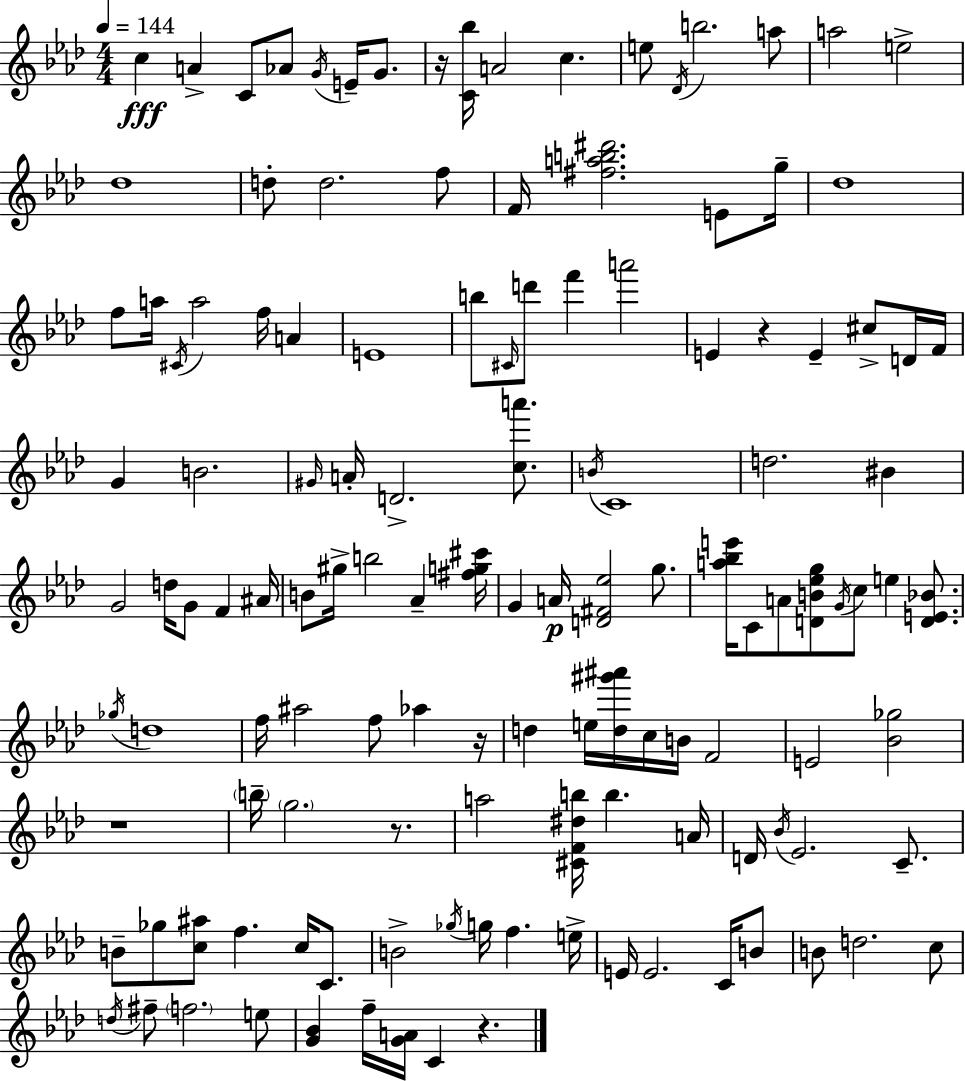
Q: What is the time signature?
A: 4/4